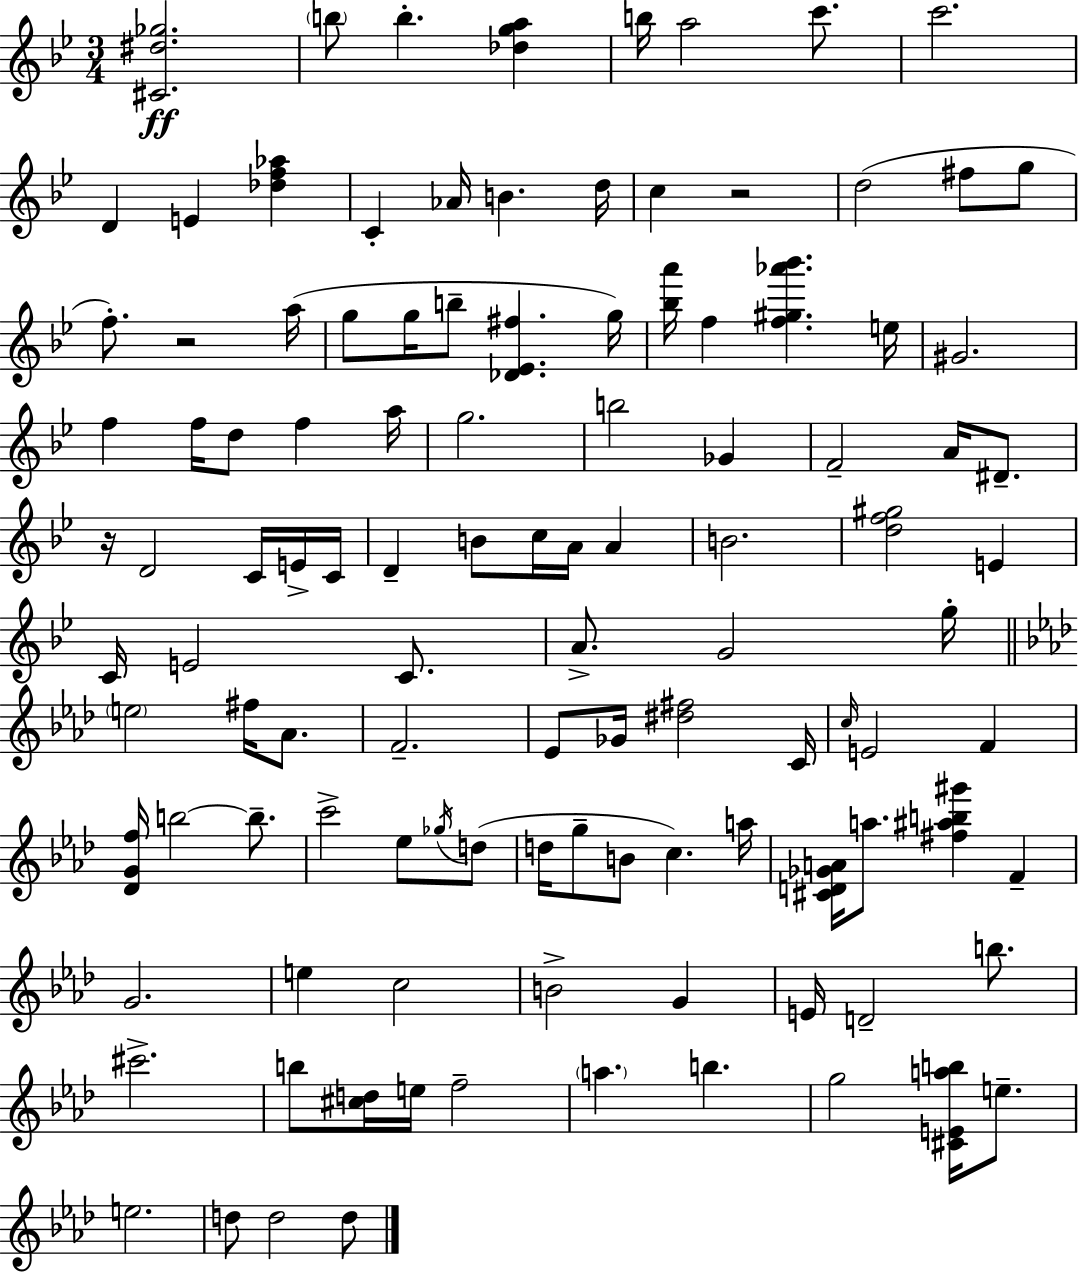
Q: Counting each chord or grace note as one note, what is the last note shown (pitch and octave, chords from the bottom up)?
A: D5